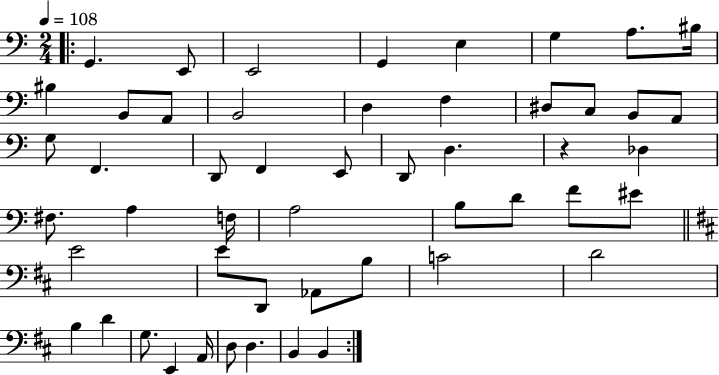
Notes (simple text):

G2/q. E2/e E2/h G2/q E3/q G3/q A3/e. B#3/s B#3/q B2/e A2/e B2/h D3/q F3/q D#3/e C3/e B2/e A2/e G3/e F2/q. D2/e F2/q E2/e D2/e D3/q. R/q Db3/q F#3/e. A3/q F3/s A3/h B3/e D4/e F4/e E#4/e E4/h E4/e D2/e Ab2/e B3/e C4/h D4/h B3/q D4/q G3/e. E2/q A2/s D3/e D3/q. B2/q B2/q